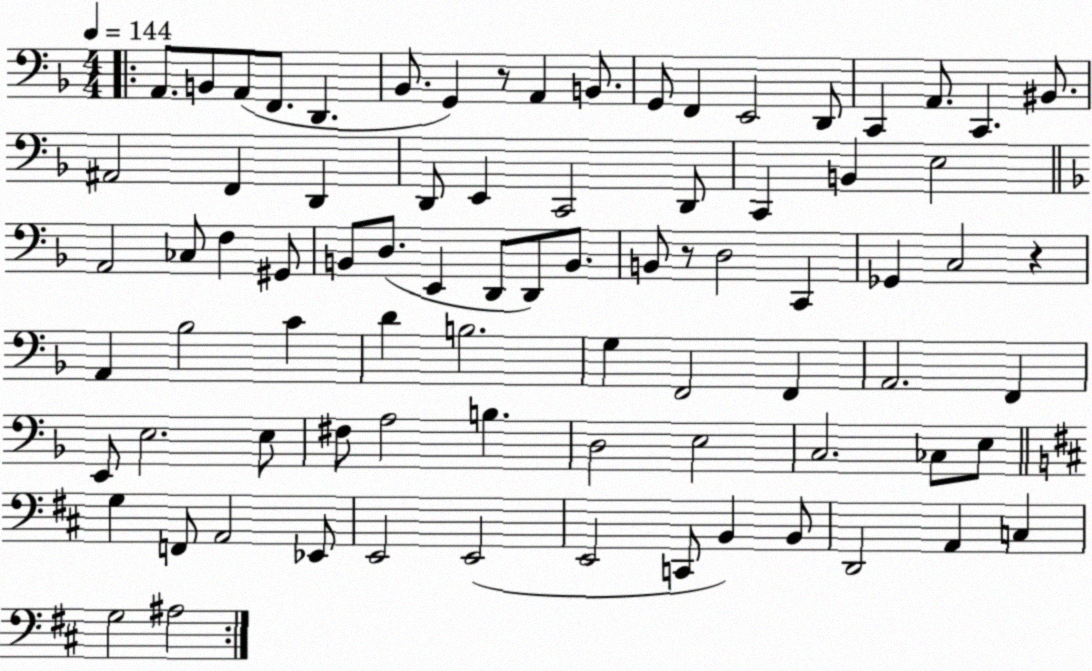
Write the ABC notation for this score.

X:1
T:
M:4/4
L:1/8
Q:1/4=144
K:F clef=bass
|: A,,3/2 =B,, (A,, F,,3/2 D,,3 | B,,3/2 G,,2) z A,,2 =B,,3/2 | G,, F,,2 E,,4 D,, | C,,2 A,,3/2 C,,3 ^B,,3/2 |
^A,,4 F,,2 D,,2 | D,, E,,2 C,,4 D,, | C,,2 =B,,2 E,4 ||
K:F clef=bass
A,,4 _C, F,2 ^G,, | =B,, (D,3/2 E,,2 D,, D,,) =B,,3/2 | =B,, z D,4 C,,2 | _G,,2 C,4 z2 |
A,,2 B,4 C2 | D2 =B,6 | G,2 F,,4 F,,2 | A,,6 F,,2 |
E,, E,6 E, | ^F, A,4 =B,3 | D,4 E,4 | C,6 _C, E, ||
K:D clef=bass
G,2 =F,, A,,4 _E,, | E,,4 (E,,4 | E,,4 =C,, B,,2) B,, | D,,4 A,,2 =C,2 |
G,4 ^A,4 :|